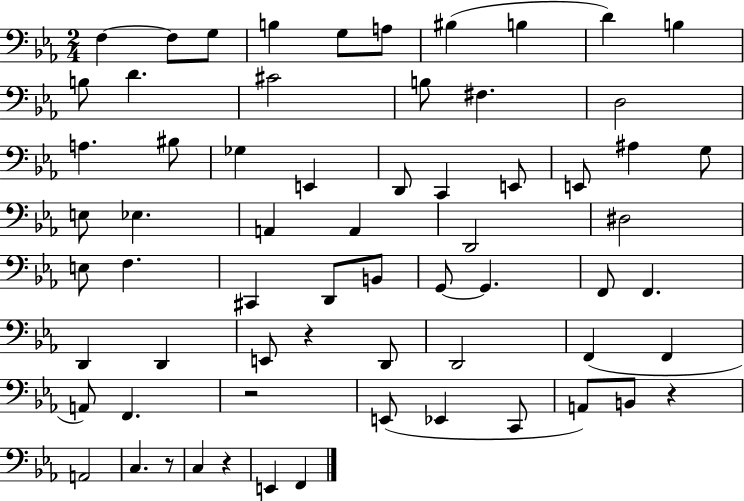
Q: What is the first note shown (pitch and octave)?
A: F3